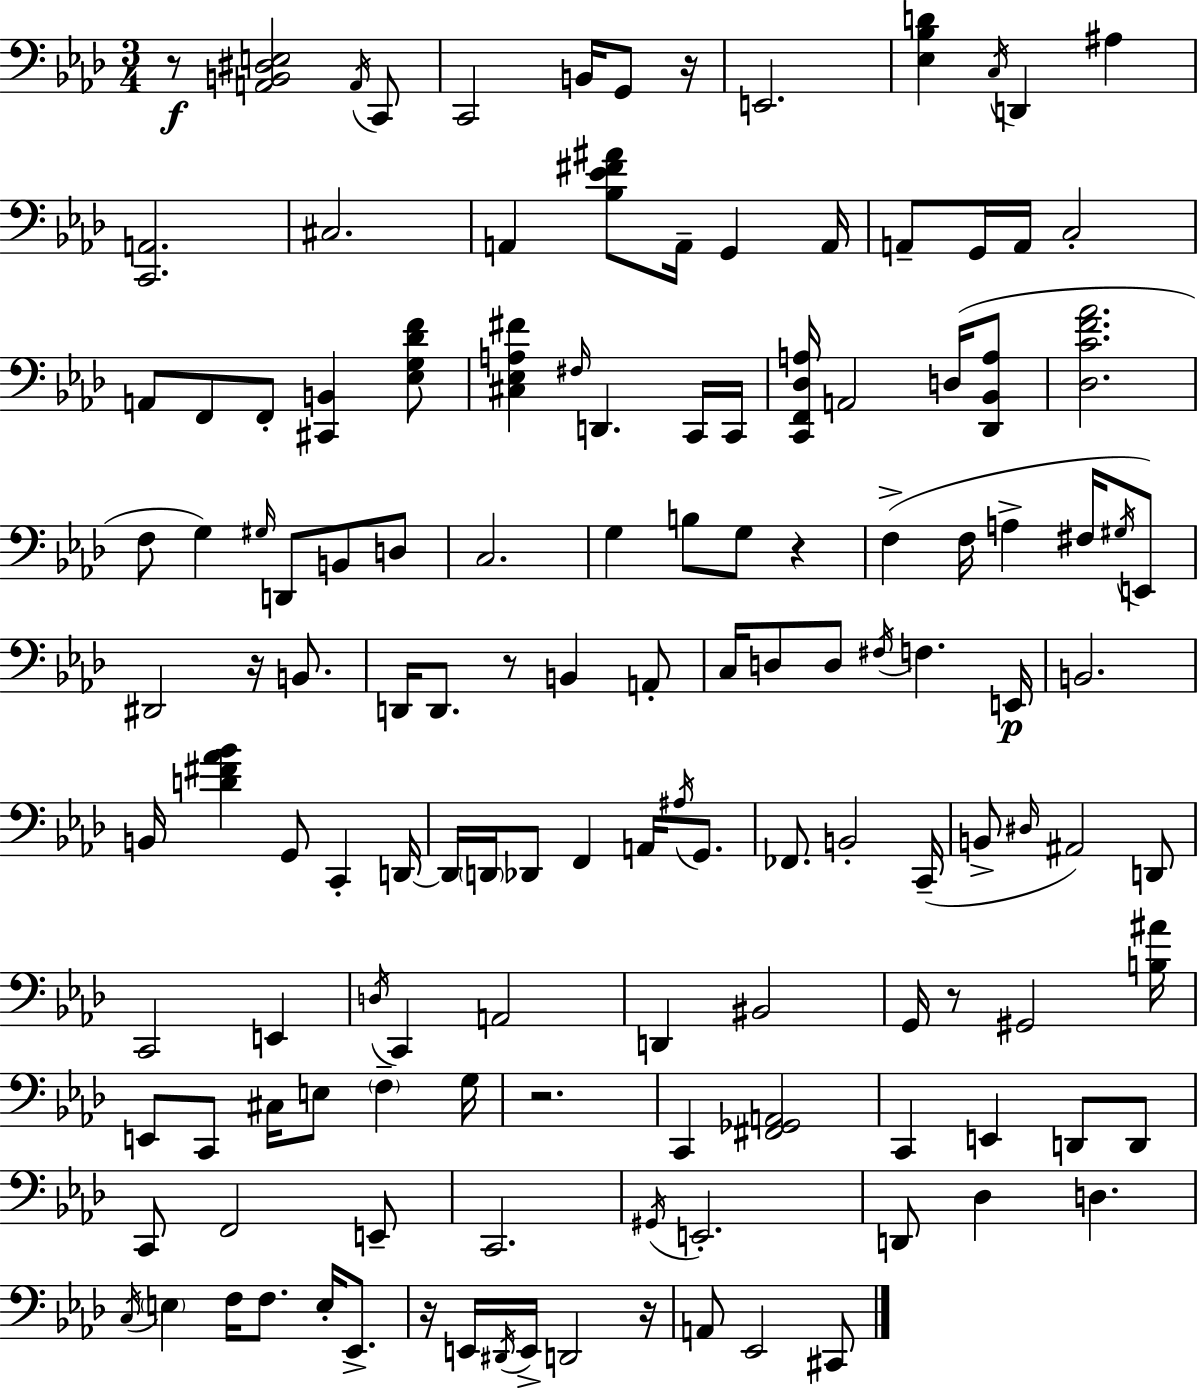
X:1
T:
M:3/4
L:1/8
K:Ab clef=bass
!f!z [=A,,=B,,^D,=E,]4 {/=A,,/2} C,, | C,,4 =B,,/2 G,, z/2 | =E,,6 | [E,B,=D]2 {/C,/2} =D,,2 ^A,2 |
[C,,=A,,]6 | ^C,6 | =A,,2 [B,E^F^A] !tenuto!=A,,/2 G,,2 =A,,/2 | !tenuto!=A,, G,,/2 =A,,/2 .C,4 |
=A,, F,, .F,, [^C,,=B,,]2 [E,G,DF] | [^C,E,=A,^F]2 {^F,/2} =D,,3 =C,,/2 =C,,/2 | [C,,F,,D,=A,]/2 =A,,4 (=D,/2 [_D,,B,,=A,] | [D,CFA]6 |
F, G,2) {^G,/2} =D,, =B,, =D, | C,6 | G,2 =B, G, z2 | (!accent!F,2 F,/2 !accent!=A,2 ^F,/2 {/^G,/2} =E,,) |
^D,,4 z/2 =B,,3/2 | =D,,/2 =D,,3/2 z =B,,2 .=A,, | C,/2 =D, =D, {/^F,/2} =F,3 !p!=E,,/2 | =B,,6 |
=B,,/2 [=D^FA_B]2 G,, .C,,2 =D,,/2- | =D,,/2 =D,,/2 _D,, F,,2 =A,,/2 {/^A,/2} G,,3/2 | _F,,3/2 .=B,,4 (!tenuto!C,,/2 | !accent!=B,, {^D,/2} ^A,,4) =D,, |
C,,4 =E,,2 | {/=D,/2} C,,2 =A,,4 | =D,,2 ^B,,4 | G,,/2 z ^G,,4 [=B,^A]/2 |
=E,, C,, ^C,/2 =E, !tenuto!F,2 G,/2 | z6 | C,,2 [^F,,_G,,=A,,]4 | C,,2 =E,,2 =D,, =D,, |
C,, F,,4 !tenuto!=E,, | C,,6 | {/^G,,/2} .=E,,6 | =D,, _D,2 =D,3 |
{/C,/2} =E,2 F,/2 F,3/2 .=E,/2 !accent!_E,,3/2 | z/2 =E,,/2 {/^D,,/2} !accent!=E,,/2 =D,,4 z/2 | =A,, E,,4 ^C,, |]